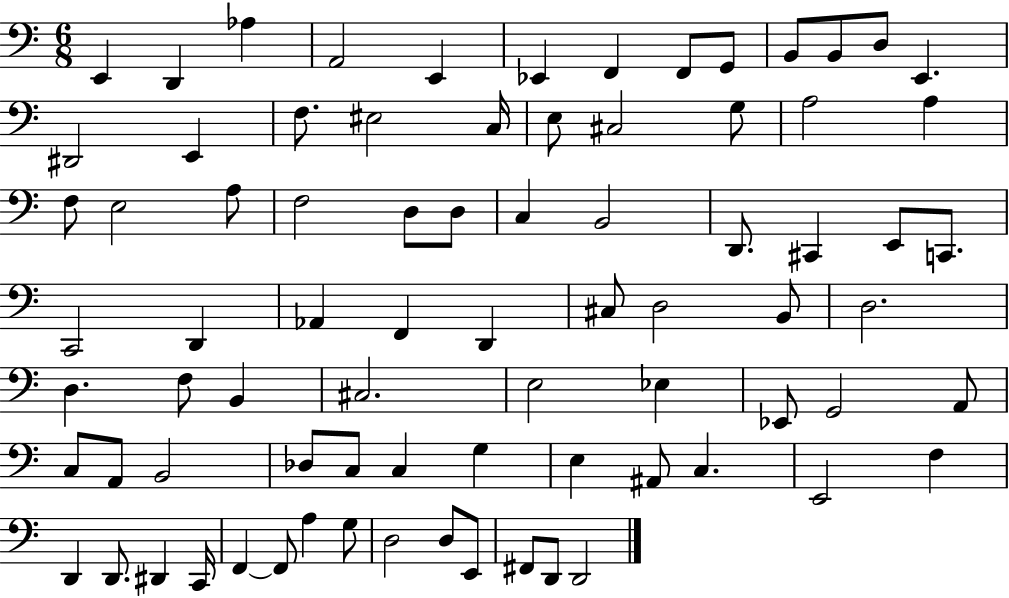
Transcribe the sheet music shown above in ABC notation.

X:1
T:
M:6/8
L:1/8
K:C clef=bass
E,,2 D,,2 _A,2 | A,,4 E,,2 | _E,,2 F,,2 F,, G,, | B,, B,, D, E,,3 |
^D,,4 E,,2 | F,3/2 ^E,4 C,/2 | E, ^C,4 G, | A,4 A,2 |
F, E,4 A, | F,4 D, D, | C,2 B,,4 | D,,3/2 ^C,,2 E,, =C,,3/2 |
C,,4 D,,2 | _A,,2 F,,2 D,,2 | ^C, D,4 B,, | D,6 |
D,3 F, B,,2 | ^C,6 | E,4 _E,2 | _E,, G,,4 A,, |
C, A,, B,,4 | _D, C, C,2 G,2 | E,2 ^A,, C,3 | E,,4 F,2 |
D,,2 D,,3/2 ^D,,2 C,,/2 | F,,2- F,, A,2 G, | D,4 D, E,, | ^F,, D,, D,,4 |]